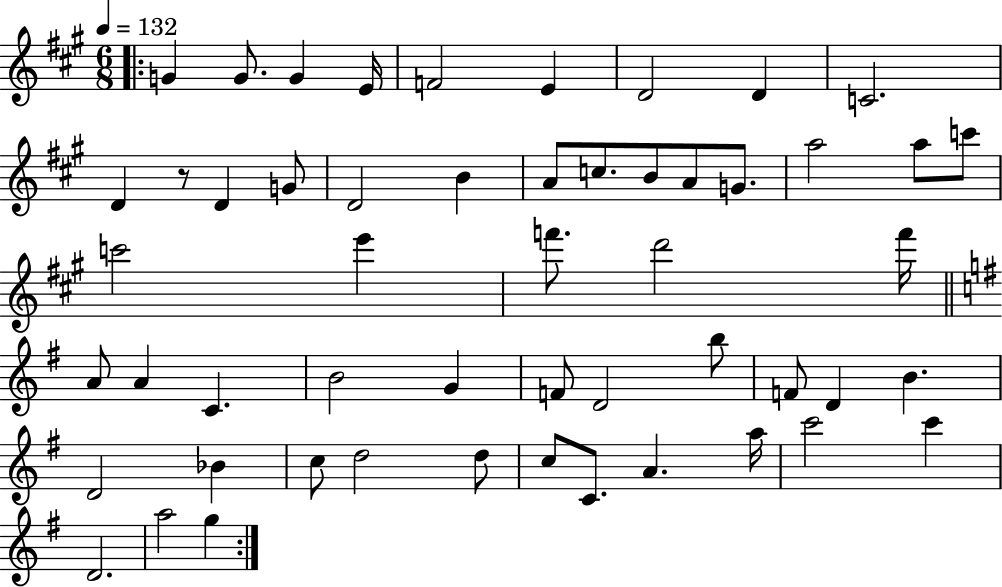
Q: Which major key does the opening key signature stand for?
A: A major